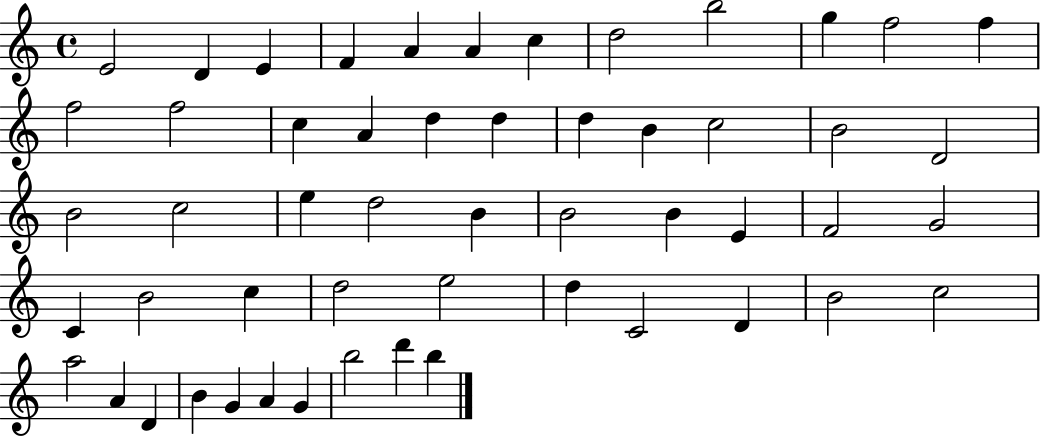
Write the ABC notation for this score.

X:1
T:
M:C
L:1/8
K:C
E4 D2 E2 | F2 A2 A2 c2 | d4 b4 | g2 f4 f2 |
f4 f4 | c2 A2 d2 d2 | d2 B2 c4 | B4 D4 |
B4 c4 | e2 d4 B2 | B4 B2 E2 | F4 G4 |
C2 B4 c2 | d4 e4 | d2 C4 D2 | B4 c4 |
a4 A2 D2 | B2 G2 A2 G2 | b4 d'2 b2 |]